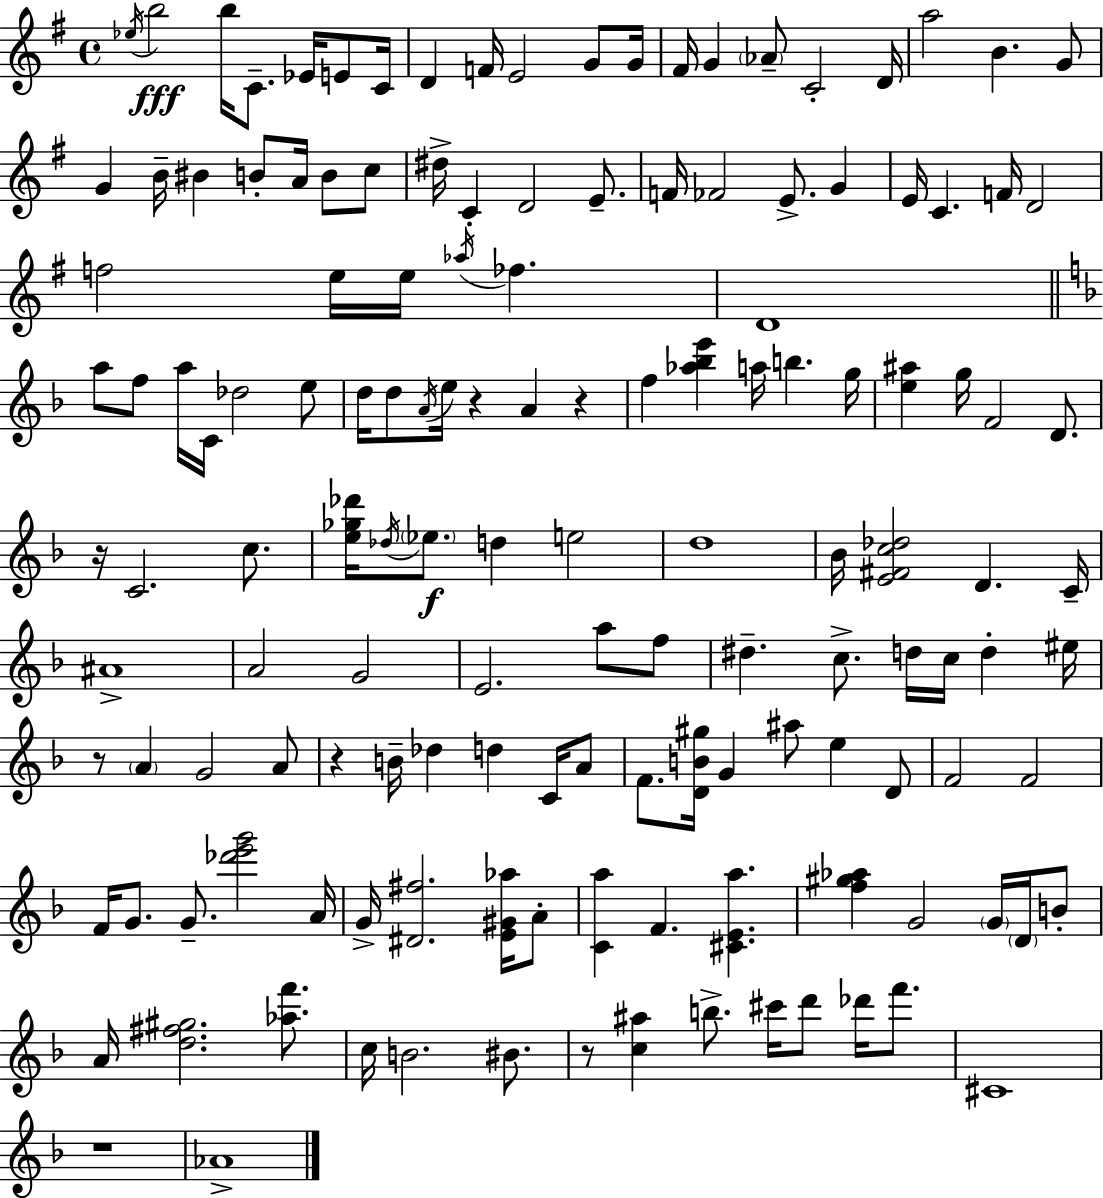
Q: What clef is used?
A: treble